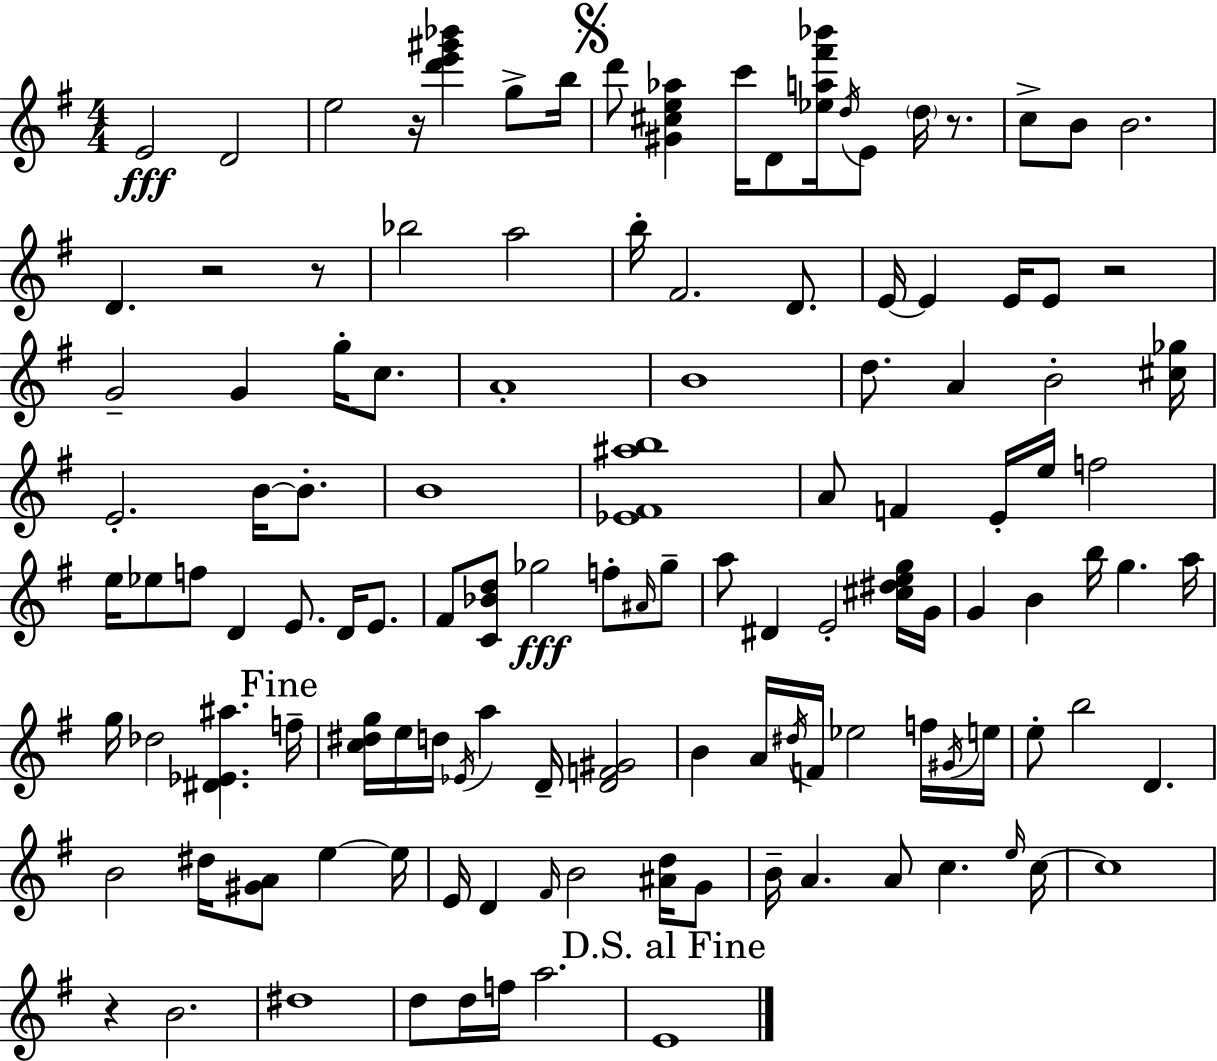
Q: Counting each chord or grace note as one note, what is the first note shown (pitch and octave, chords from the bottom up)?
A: E4